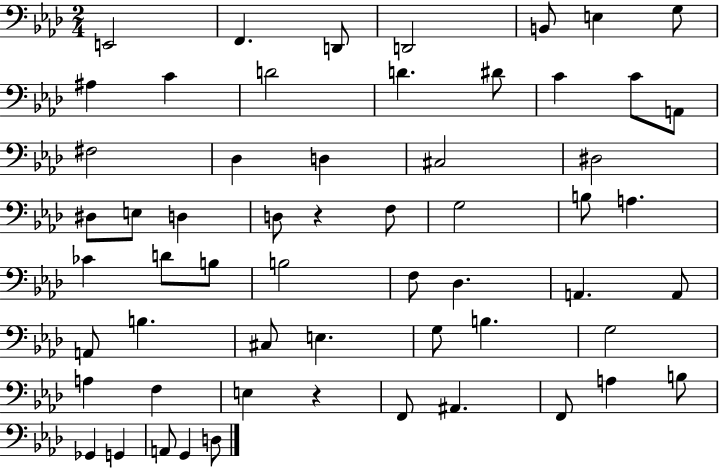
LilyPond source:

{
  \clef bass
  \numericTimeSignature
  \time 2/4
  \key aes \major
  e,2 | f,4. d,8 | d,2 | b,8 e4 g8 | \break ais4 c'4 | d'2 | d'4. dis'8 | c'4 c'8 a,8 | \break fis2 | des4 d4 | cis2 | dis2 | \break dis8 e8 d4 | d8 r4 f8 | g2 | b8 a4. | \break ces'4 d'8 b8 | b2 | f8 des4. | a,4. a,8 | \break a,8 b4. | cis8 e4. | g8 b4. | g2 | \break a4 f4 | e4 r4 | f,8 ais,4. | f,8 a4 b8 | \break ges,4 g,4 | a,8 g,4 d8 | \bar "|."
}